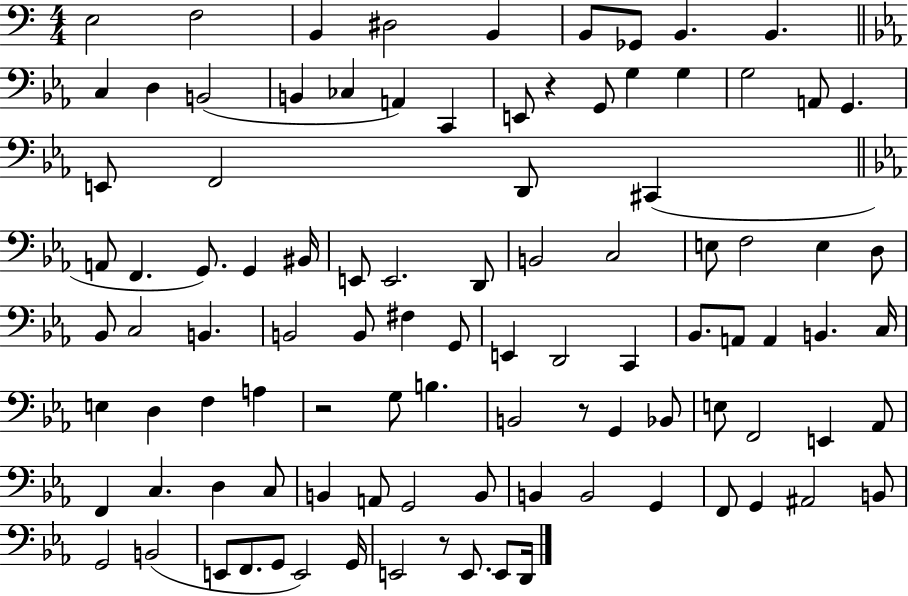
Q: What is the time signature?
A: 4/4